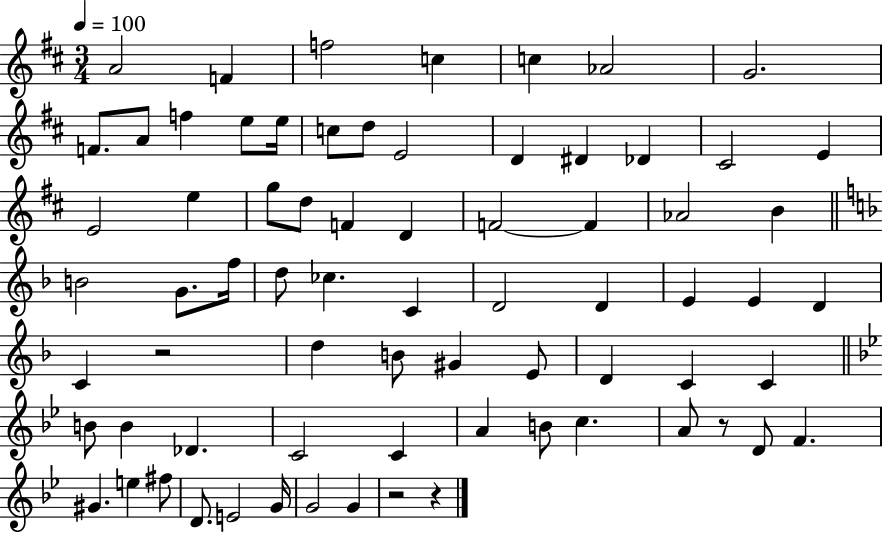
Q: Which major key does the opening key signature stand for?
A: D major